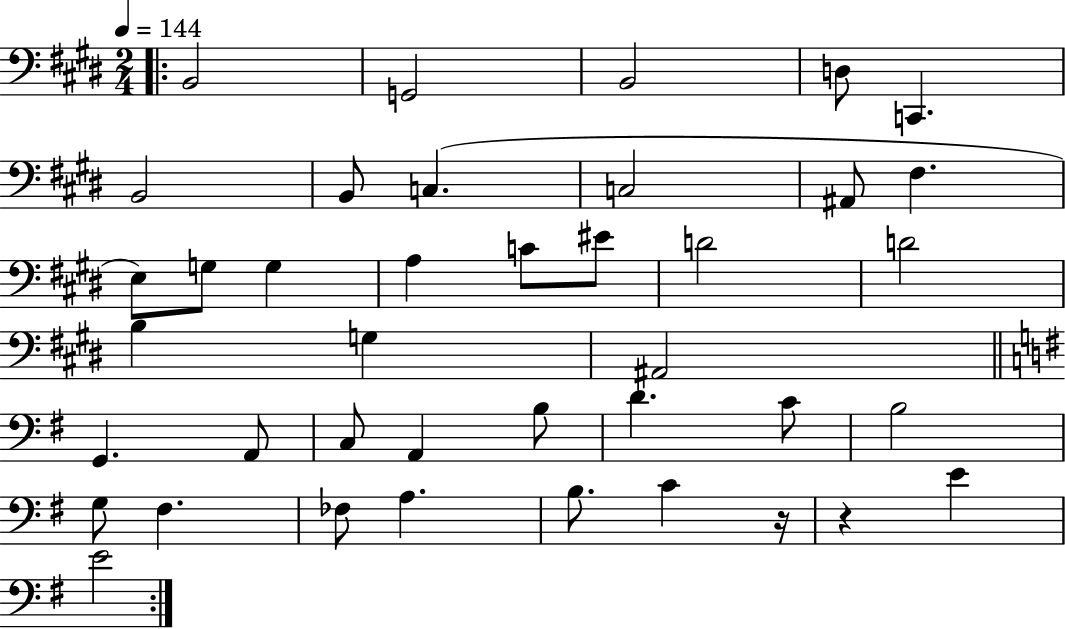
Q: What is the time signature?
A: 2/4